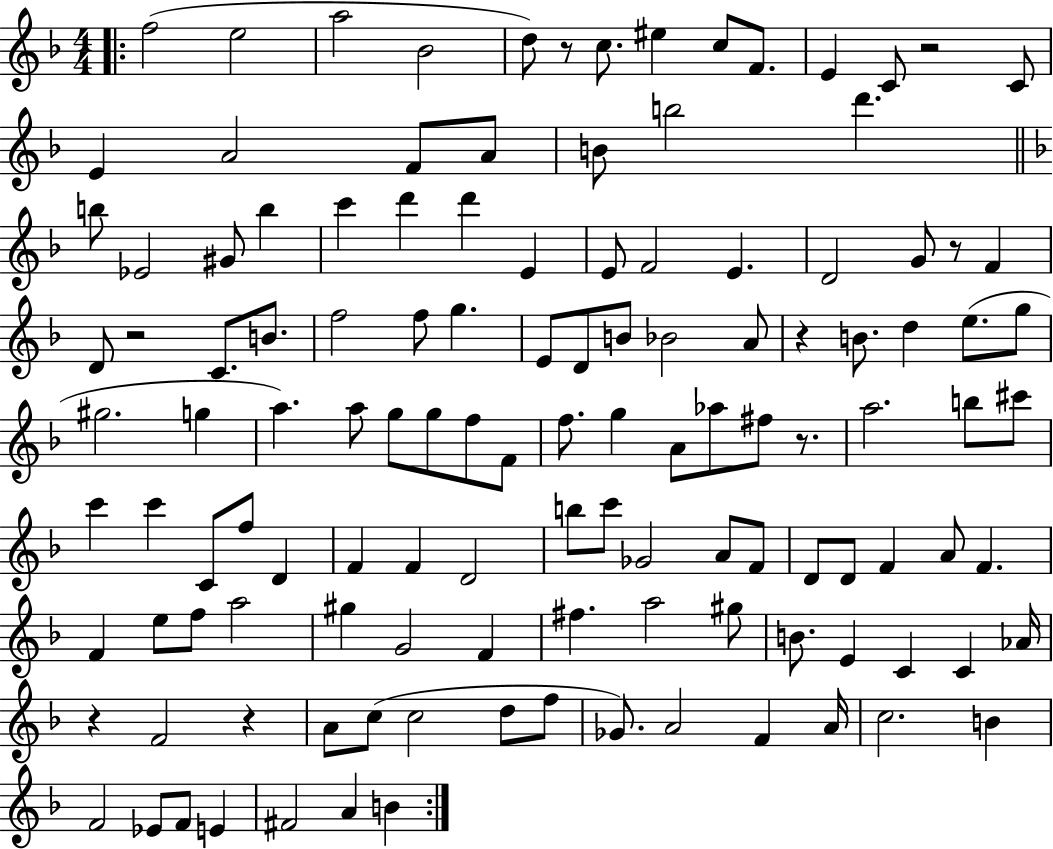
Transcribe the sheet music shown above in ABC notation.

X:1
T:
M:4/4
L:1/8
K:F
|: (f4 e4 | a4 B4 | d) z c3/2 ^e2 c F3/2 | E2 C z4 C |
E2 A4 F A | =B =b4 d'3 ||
K:F
=b _E4 ^G =b2 | c'2 d'2 d'2 E2 | E F4 E3 | D4 G z F2 |
D z4 C3/2 =B3/2 | f4 f g3 | E D =B _B4 A | z2 =B3/2 d2 (e3/2 g |
^g6 =g2 | a3) a g g f F | f3/2 g2 A _a ^f z3/2 | a6 =b ^c' |
c'2 c'2 C f D2 | F2 F2 D4 | =b c' _G4 A F | D D F2 A F3 |
F2 e f a4 | ^g2 =G4 F2 | ^f3 a4 ^g | =B3/2 E2 C2 C2 _A/2 |
z2 F4 z2 | A (c c4 d f | _G3/2) A4 F2 A/2 | c6 =B2 |
F4 _E F =E2 | ^F4 A2 =B2 :|